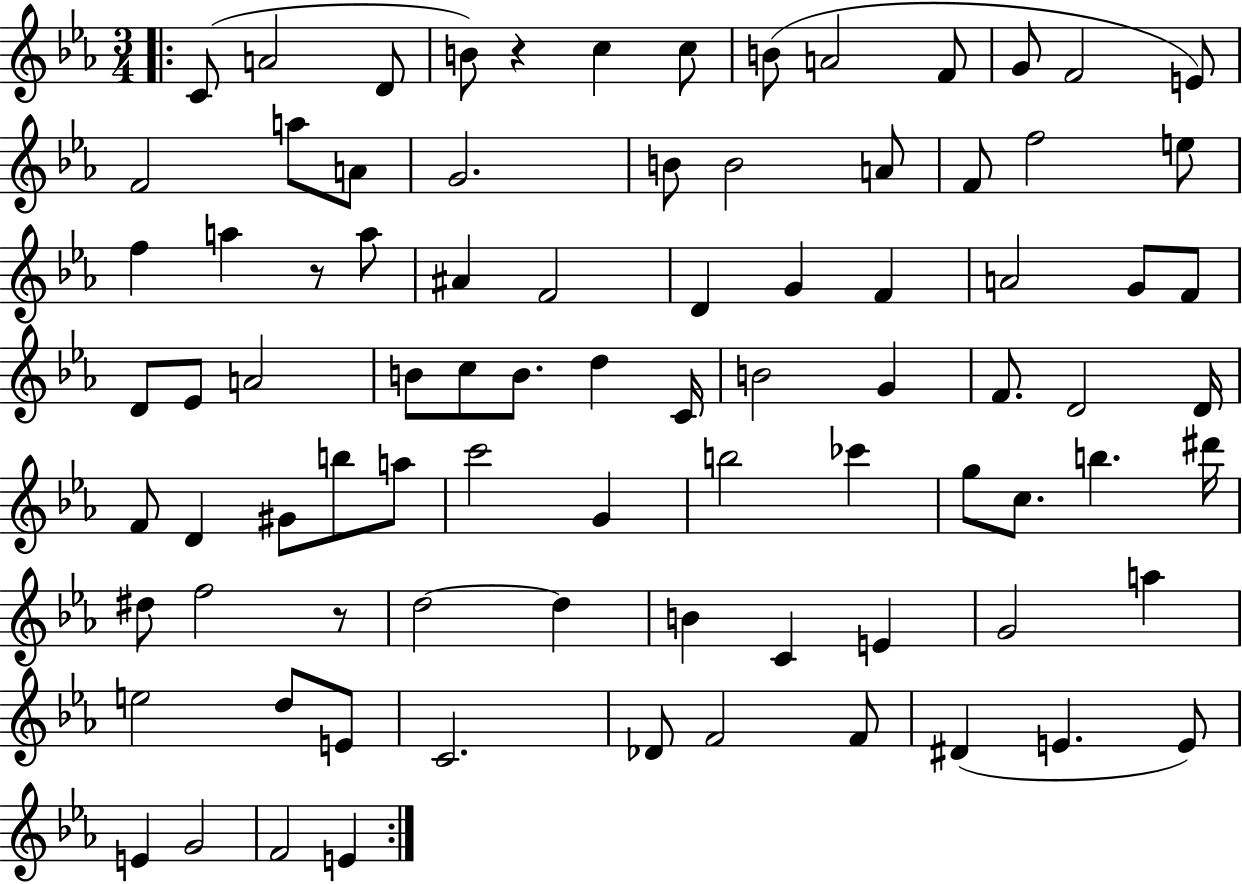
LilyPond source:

{
  \clef treble
  \numericTimeSignature
  \time 3/4
  \key ees \major
  \repeat volta 2 { \bar ".|:" c'8( a'2 d'8 | b'8) r4 c''4 c''8 | b'8( a'2 f'8 | g'8 f'2 e'8) | \break f'2 a''8 a'8 | g'2. | b'8 b'2 a'8 | f'8 f''2 e''8 | \break f''4 a''4 r8 a''8 | ais'4 f'2 | d'4 g'4 f'4 | a'2 g'8 f'8 | \break d'8 ees'8 a'2 | b'8 c''8 b'8. d''4 c'16 | b'2 g'4 | f'8. d'2 d'16 | \break f'8 d'4 gis'8 b''8 a''8 | c'''2 g'4 | b''2 ces'''4 | g''8 c''8. b''4. dis'''16 | \break dis''8 f''2 r8 | d''2~ d''4 | b'4 c'4 e'4 | g'2 a''4 | \break e''2 d''8 e'8 | c'2. | des'8 f'2 f'8 | dis'4( e'4. e'8) | \break e'4 g'2 | f'2 e'4 | }
}